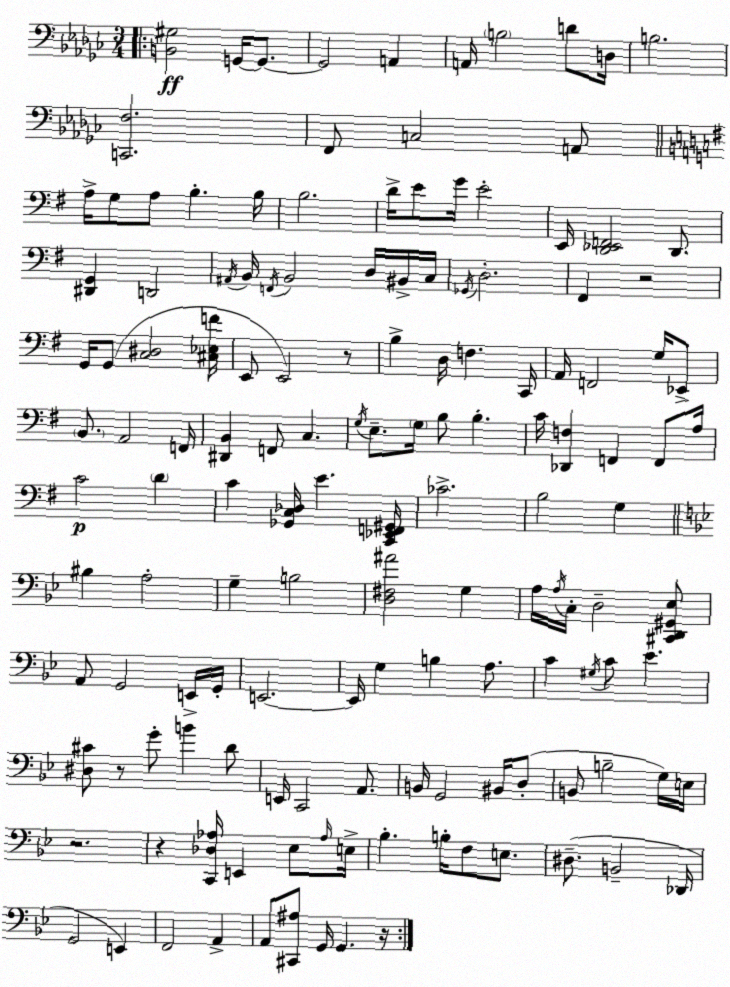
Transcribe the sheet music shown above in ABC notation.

X:1
T:
M:3/4
L:1/8
K:Ebm clef=bass
|: !ff![=B,,^G,]4 =G,,/2- =G,,3/2- | =G,,4 =A,,2 | =A,,/2 =B,4 =D =D,/2 | =B,6 |
[=C,,F,]6 | F,, =C,4 =A,, ||
K:G clef=bass
!accent!A,/2 G, A, .B,3 B,/2 | B,6 | !accent!D/2 E G/2 .E4 | E,,/2 [D,,_E,,=F,,]4 D,,3/2 |
[^D,,G,,]2 =D,,4 | {/^A,,/2} B,,/2 {/=F,,/2} B,,4 D,/2 !accent!^B,,/2 C,/2 | {/_G,,/2} .D,6 | F,,2 z4 |
G,,/2 (G,, [C,^D,]4 [^C,_E,=F]/2 | E,, E,,4) z | !accent!B,2 D,/2 =F,3 C,,/2 | A,,/2 =F,,4 G,/2 !accent!_E,, |
B,,3/2 A,,4 =F,,/2 | [^D,,B,,]2 =F,, C,3 | {/G,/2} !tenuto!E,3/2 G,/2 B, .B,3 | C/2 [_D,,=F,]2 =F,,2 =F,, A,/2 |
!p!C4 D2 | C2 [_G,,C,_D,]/2 E3 [C,,_E,,=F,,^G,,]/2 | !accent!_C6 | B,4 G,2 ||
K:Bb clef=bass
^B,2 .A,4 | !tenuto!G,2 =B,4 | [D,^F,^A]4 G,2 | A,/2 {/A,/2} .C,/2 !tenuto!D,4 [^C,,D,,^G,,E,] |
A,, G,,4 !accent!=E,,/2 .G,,/2 | =E,,6- | =E,,/2 G,2 =B,2 A,3/2 | C2 {/^G,/2} C E3 |
[^D,^C] z .G =B2 =D | =E,,/2 C,,4 A,,3/2 | =B,,/2 G,,4 ^B,,/2 (.D, | =B,, !tenuto!=B,4 G,/2) =E,/2 |
z6 | z2 [C,,_D,_A,]/2 =E,,2 _E, {_A,/2} !accent!=E,/2 | .B,3 .=B,/2 F, =E,3/2 | (!tenuto!^D,3/2 !tenuto!=B,,4 _D,,/2 |
G,,4 =E,,2) | F,,4 !accent!A,,2 | A,, [^C,,^A,] G,,/2 G,,3 z/2 :|